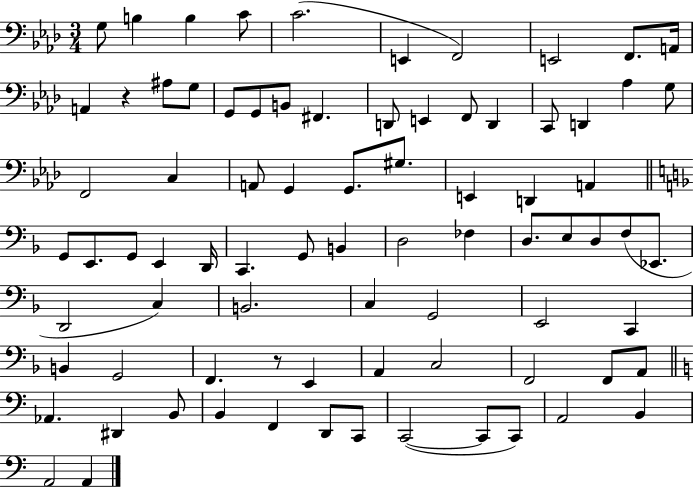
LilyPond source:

{
  \clef bass
  \numericTimeSignature
  \time 3/4
  \key aes \major
  g8 b4 b4 c'8 | c'2.( | e,4 f,2) | e,2 f,8. a,16 | \break a,4 r4 ais8 g8 | g,8 g,8 b,8 fis,4. | d,8 e,4 f,8 d,4 | c,8 d,4 aes4 g8 | \break f,2 c4 | a,8 g,4 g,8. gis8. | e,4 d,4 a,4 | \bar "||" \break \key f \major g,8 e,8. g,8 e,4 d,16 | c,4. g,8 b,4 | d2 fes4 | d8. e8 d8 f8( ees,8. | \break d,2 c4) | b,2. | c4 g,2 | e,2 c,4 | \break b,4 g,2 | f,4. r8 e,4 | a,4 c2 | f,2 f,8 a,8 | \break \bar "||" \break \key c \major aes,4. dis,4 b,8 | b,4 f,4 d,8 c,8 | c,2~( c,8 c,8) | a,2 b,4 | \break a,2 a,4 | \bar "|."
}